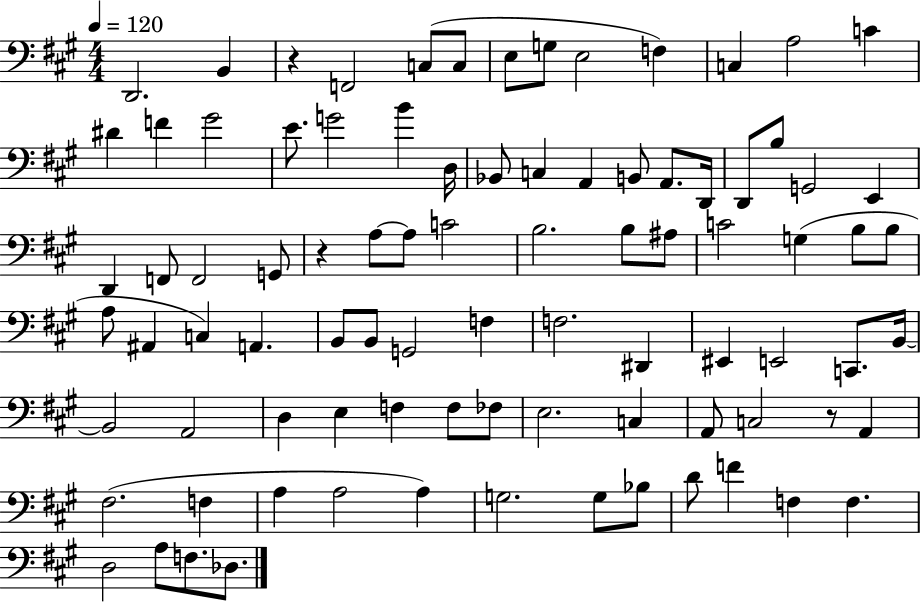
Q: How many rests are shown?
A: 3